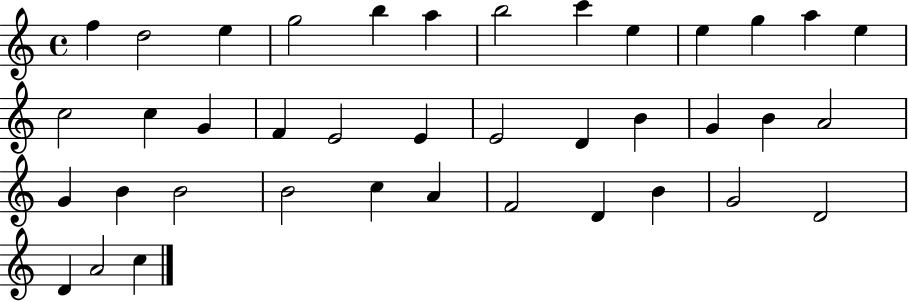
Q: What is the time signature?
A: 4/4